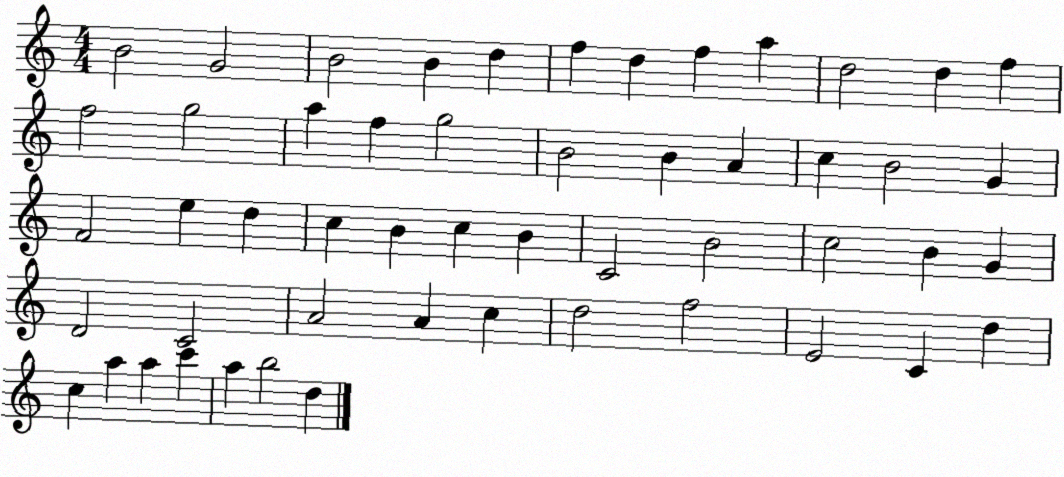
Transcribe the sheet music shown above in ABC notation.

X:1
T:
M:4/4
L:1/8
K:C
B4 G4 | B4 B2 d2 | f2 d2 f2 a2 | d4 d2 f2 |
f4 g4 | a2 f2 g4 | B4 B2 A2 | c2 B4 G2 |
F4 e2 d2 | c2 B2 c2 B2 | C4 B4 | c4 B2 G2 |
D4 C4 | A4 A2 c2 | d4 f4 | E4 C2 d2 |
c2 a2 a2 c'2 | a2 b4 d2 |]